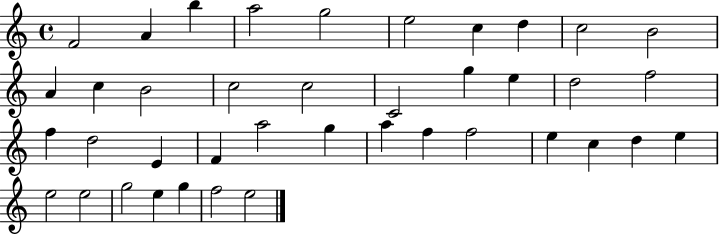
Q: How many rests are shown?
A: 0